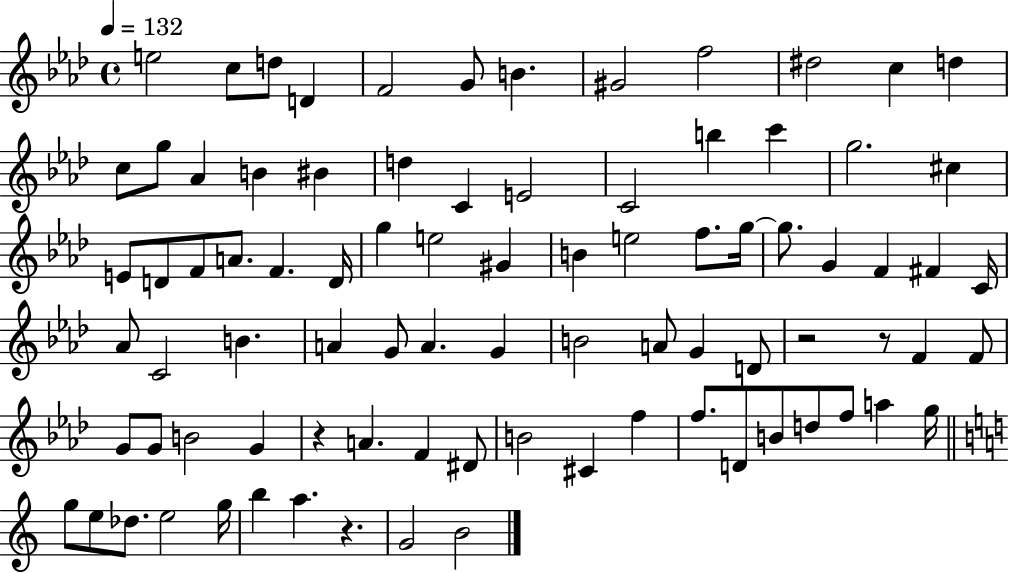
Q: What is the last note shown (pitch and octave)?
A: B4